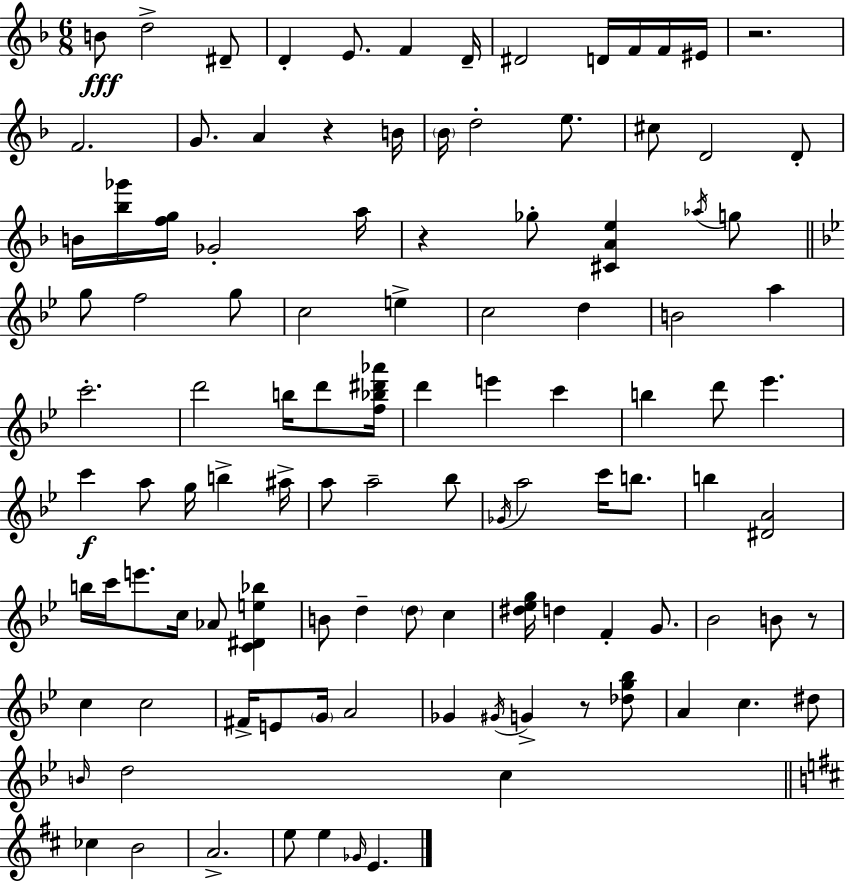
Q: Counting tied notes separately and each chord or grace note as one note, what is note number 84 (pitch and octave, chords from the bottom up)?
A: F#4